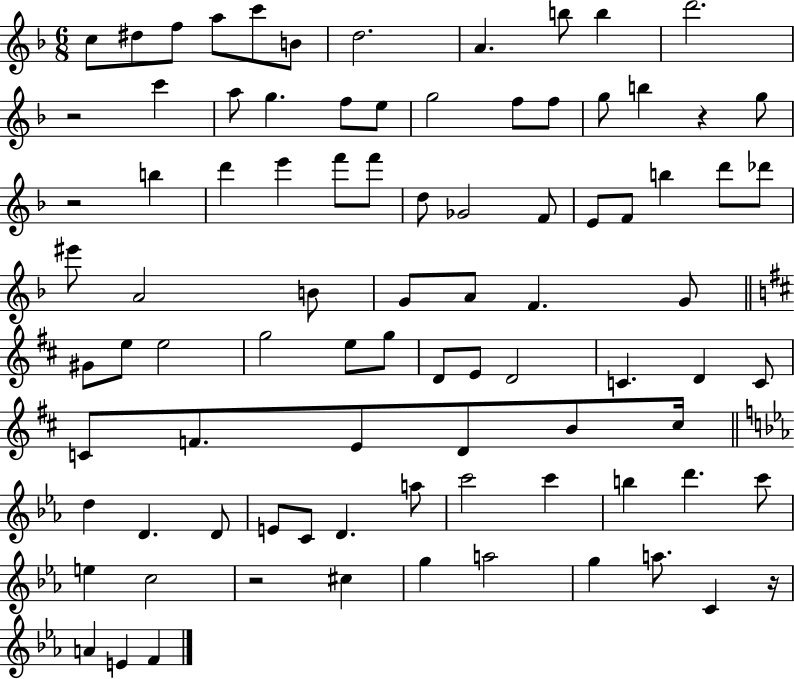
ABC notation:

X:1
T:
M:6/8
L:1/8
K:F
c ^d f a c' =B | d6 | A3 =b =b2 | d'6 |
z4 c'2 | a g3 f e | g4 f f | g =b2 z2 g |
z4 =b2 | d'2 e'2 f' f' | d _G4 F | E F =b2 d' _d' |
^e' A4 =B | G A F3 G ||
K:D
^G e e4 | g4 e g | D E D4 | =C3 D2 =C |
=C =F3/2 E D B ^c/2 ||
K:Eb
d2 D3 D | =E C D3 =a | c'4 c'2 | =b2 d'3 c' |
=e2 c4 | z4 ^c2 | g2 =a4 | g2 =a3/2 C2 z/2 |
=A2 =E2 F2 |]